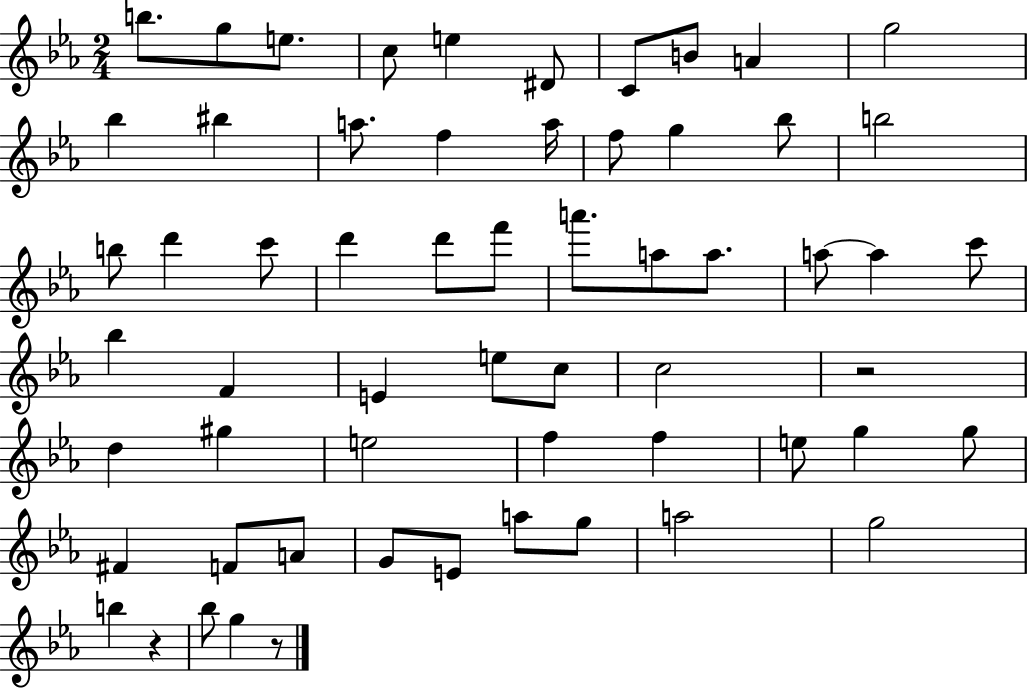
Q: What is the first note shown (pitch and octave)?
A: B5